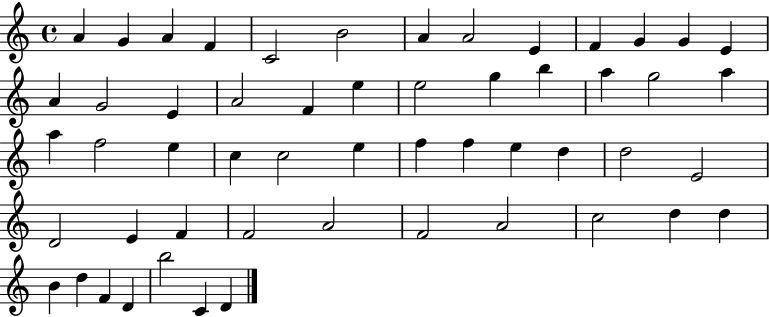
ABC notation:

X:1
T:
M:C
L:1/8
K:C
A2 G2 A2 F2 | C4 B4 | A2 A4 E2 | F2 G2 G2 E2 |
A2 G4 E2 | A4 F2 e2 | e4 g2 b2 | a2 g4 a2 |
a2 f4 e2 | c2 c4 e2 | f2 f2 e2 d2 | d4 E4 |
D4 E2 F2 | F4 A4 | F4 A4 | c4 d2 d2 |
B2 d2 F2 D2 | b4 C2 D2 |]